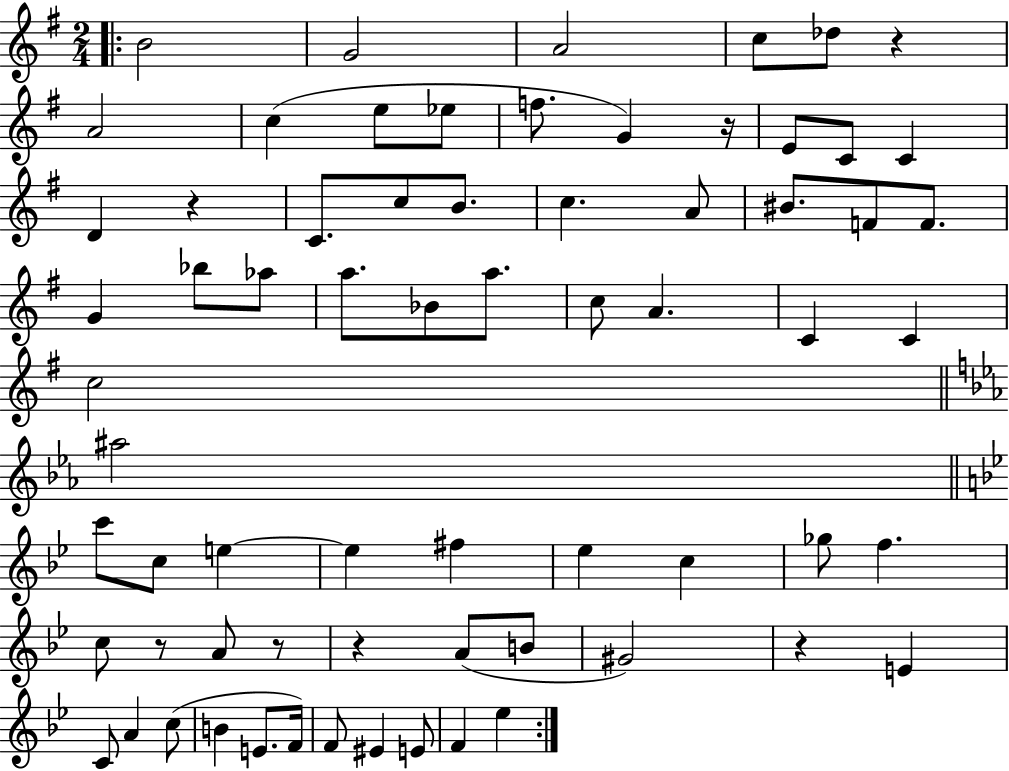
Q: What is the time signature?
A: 2/4